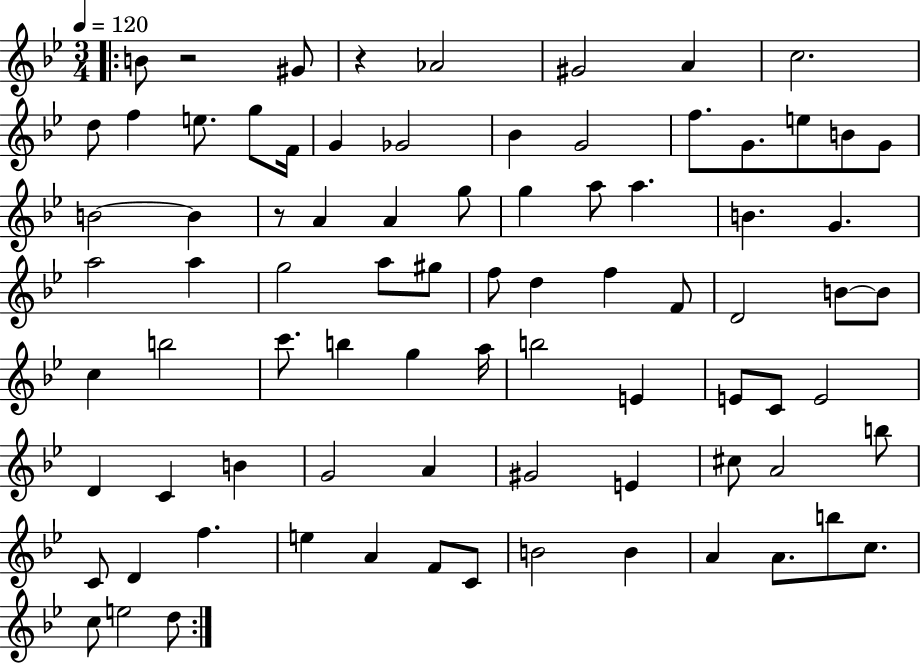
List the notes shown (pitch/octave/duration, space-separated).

B4/e R/h G#4/e R/q Ab4/h G#4/h A4/q C5/h. D5/e F5/q E5/e. G5/e F4/s G4/q Gb4/h Bb4/q G4/h F5/e. G4/e. E5/e B4/e G4/e B4/h B4/q R/e A4/q A4/q G5/e G5/q A5/e A5/q. B4/q. G4/q. A5/h A5/q G5/h A5/e G#5/e F5/e D5/q F5/q F4/e D4/h B4/e B4/e C5/q B5/h C6/e. B5/q G5/q A5/s B5/h E4/q E4/e C4/e E4/h D4/q C4/q B4/q G4/h A4/q G#4/h E4/q C#5/e A4/h B5/e C4/e D4/q F5/q. E5/q A4/q F4/e C4/e B4/h B4/q A4/q A4/e. B5/e C5/e. C5/e E5/h D5/e